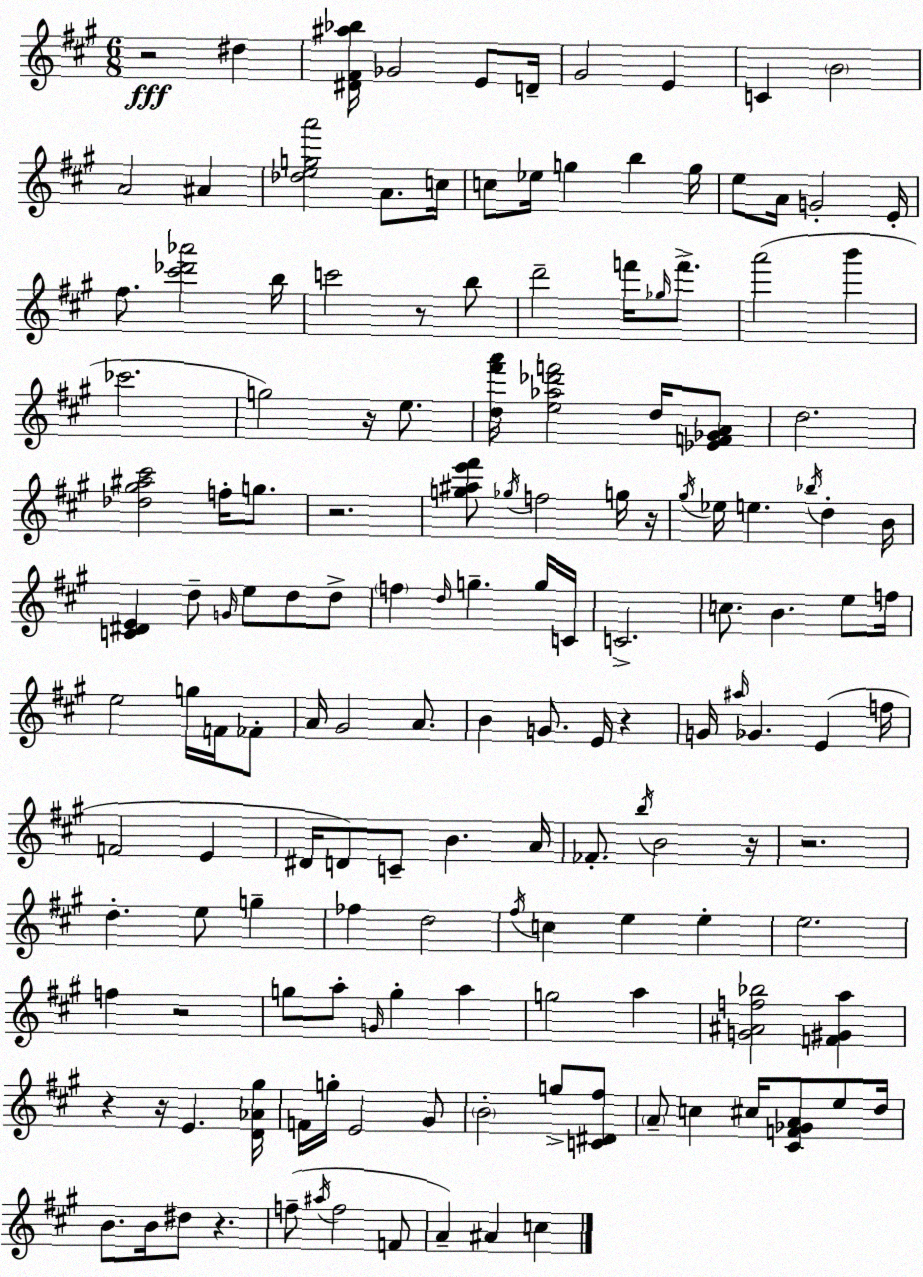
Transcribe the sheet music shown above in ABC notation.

X:1
T:
M:6/8
L:1/8
K:A
!fff!z4 ^d2 | [^DF^a_b]/2 _G4 E !tenuto!=D/2 | G4 E2 | =C2 B4 |
A4 ^A2 | [_de=ga']4 A3/2 =c/2 | =c _e/2 =g2 b2 =g/2 | e A/2 .=G4 .E/2 |
f3/2 [c'_d'_a']4 b/2 | =c'4 z b | !tenuto!d'4 =f'/2 {_g/2} !accent!=f'3/2 | (a'4 b'2 |
_c'6 | =g4) z/2 e3/2 | [df'a']/2 [e_a_d'=f']4 =d/2 [_E=F_G=A] | d6 |
[_dg^ac']4 .=f/2 =g3/2 | z6 | [=g^ae'f'] {/_g/2} =f4 =g/2 z/2 | {/g/2} _e/2 =e3 {/_b/2} .d2 =B/2 |
[=C^DE]2 !tenuto!=d {=G/2} e =d !accent!=d | =f2 {d/2} !tenuto!=g3 =g/2 =C/2 | !accent!=C6 | =c3/2 B3 e =f/2 |
e4 =g/2 =F/2 ._F | A/2 G4 A3/2 | B2 =G3/2 E/2 z2 | =G/2 {^a/2} _G3 (E2 =f/2 |
=F4 E2 | ^D/2 =D) !tenuto!=C B3 A/2 | ._F3/2 {/b/2} B4 z/2 | z6 |
.d3 e !tenuto!=g2 | _f2 d4 | {/f/2} =c2 e2 .e2 | e6 |
=f2 z4 | =g .a {=G/2} .=g2 a2 | =g4 a2 | [=G^A=f_b]4 [=F^G=a]2 |
z2 z/2 E3 [D_Ag]/2 | =F/2 .=g/2 E4 ^G | .B4 !accent!=g [=C^Df] | !tenuto!A =c2 ^c/2 [^C=F_GA] e d/2 |
B3/2 B/2 ^d z3 | (!tenuto!=f {/^a/2} =f4 =F | !tenuto!A2) ^A2 =c2 |]